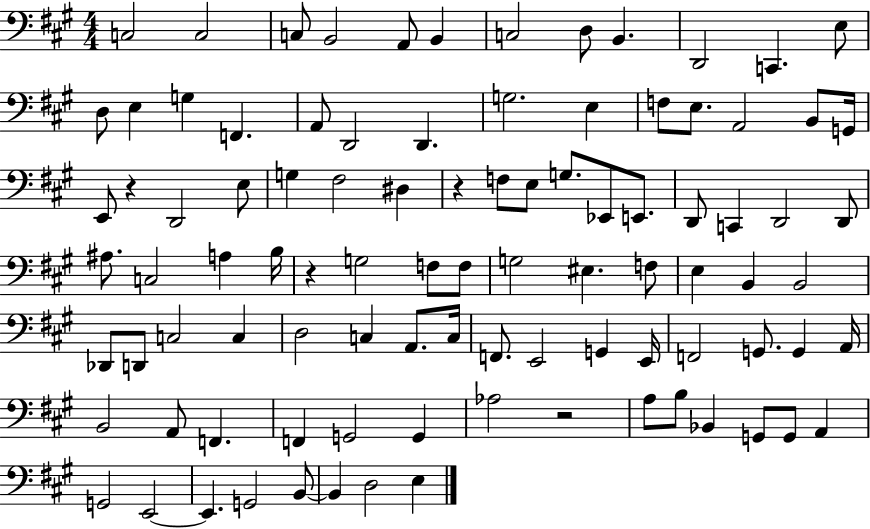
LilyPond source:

{
  \clef bass
  \numericTimeSignature
  \time 4/4
  \key a \major
  c2 c2 | c8 b,2 a,8 b,4 | c2 d8 b,4. | d,2 c,4. e8 | \break d8 e4 g4 f,4. | a,8 d,2 d,4. | g2. e4 | f8 e8. a,2 b,8 g,16 | \break e,8 r4 d,2 e8 | g4 fis2 dis4 | r4 f8 e8 g8. ees,8 e,8. | d,8 c,4 d,2 d,8 | \break ais8. c2 a4 b16 | r4 g2 f8 f8 | g2 eis4. f8 | e4 b,4 b,2 | \break des,8 d,8 c2 c4 | d2 c4 a,8. c16 | f,8. e,2 g,4 e,16 | f,2 g,8. g,4 a,16 | \break b,2 a,8 f,4. | f,4 g,2 g,4 | aes2 r2 | a8 b8 bes,4 g,8 g,8 a,4 | \break g,2 e,2~ | e,4. g,2 b,8~ | b,4 d2 e4 | \bar "|."
}